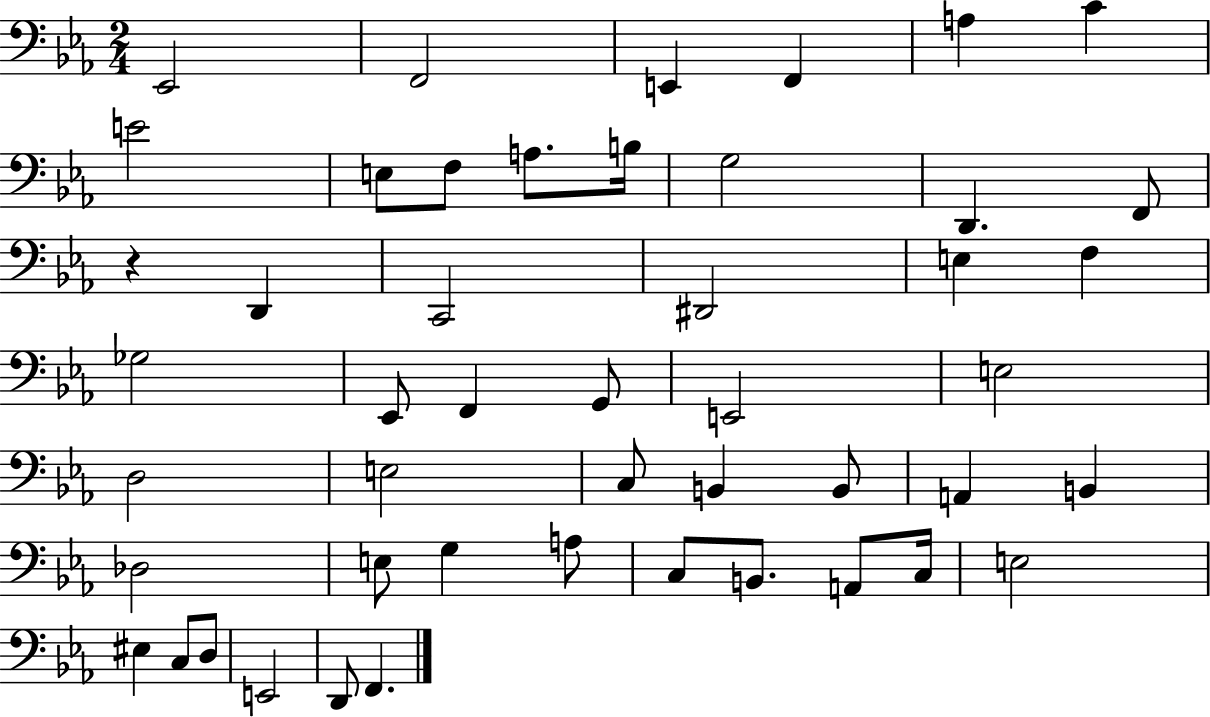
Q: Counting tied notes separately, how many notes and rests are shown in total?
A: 48